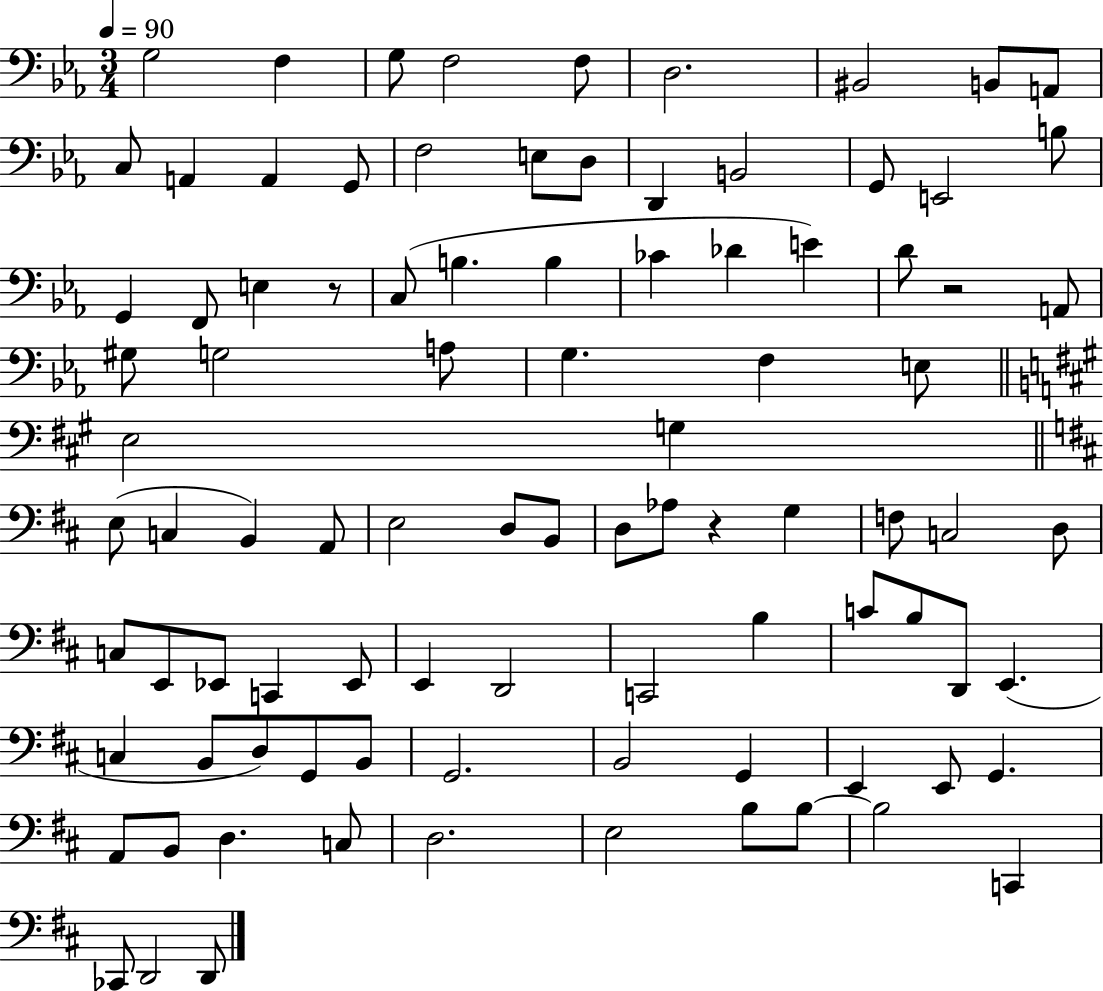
{
  \clef bass
  \numericTimeSignature
  \time 3/4
  \key ees \major
  \tempo 4 = 90
  g2 f4 | g8 f2 f8 | d2. | bis,2 b,8 a,8 | \break c8 a,4 a,4 g,8 | f2 e8 d8 | d,4 b,2 | g,8 e,2 b8 | \break g,4 f,8 e4 r8 | c8( b4. b4 | ces'4 des'4 e'4) | d'8 r2 a,8 | \break gis8 g2 a8 | g4. f4 e8 | \bar "||" \break \key a \major e2 g4 | \bar "||" \break \key b \minor e8( c4 b,4) a,8 | e2 d8 b,8 | d8 aes8 r4 g4 | f8 c2 d8 | \break c8 e,8 ees,8 c,4 ees,8 | e,4 d,2 | c,2 b4 | c'8 b8 d,8 e,4.( | \break c4 b,8 d8) g,8 b,8 | g,2. | b,2 g,4 | e,4 e,8 g,4. | \break a,8 b,8 d4. c8 | d2. | e2 b8 b8~ | b2 c,4 | \break ces,8 d,2 d,8 | \bar "|."
}